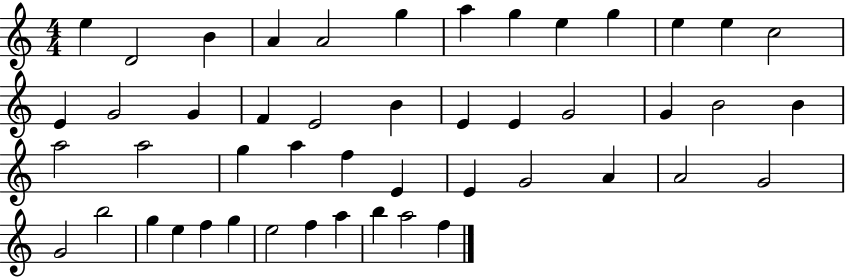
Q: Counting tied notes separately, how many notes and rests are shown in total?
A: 48